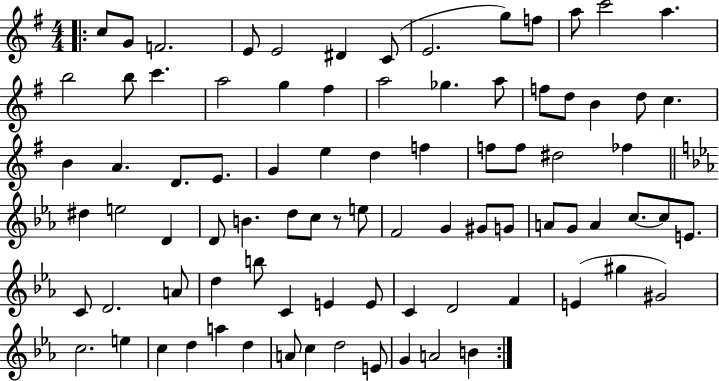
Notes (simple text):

C5/e G4/e F4/h. E4/e E4/h D#4/q C4/e E4/h. G5/e F5/e A5/e C6/h A5/q. B5/h B5/e C6/q. A5/h G5/q F#5/q A5/h Gb5/q. A5/e F5/e D5/e B4/q D5/e C5/q. B4/q A4/q. D4/e. E4/e. G4/q E5/q D5/q F5/q F5/e F5/e D#5/h Fb5/q D#5/q E5/h D4/q D4/e B4/q. D5/e C5/e R/e E5/e F4/h G4/q G#4/e G4/e A4/e G4/e A4/q C5/e. C5/e E4/e. C4/e D4/h. A4/e D5/q B5/e C4/q E4/q E4/e C4/q D4/h F4/q E4/q G#5/q G#4/h C5/h. E5/q C5/q D5/q A5/q D5/q A4/e C5/q D5/h E4/e G4/q A4/h B4/q